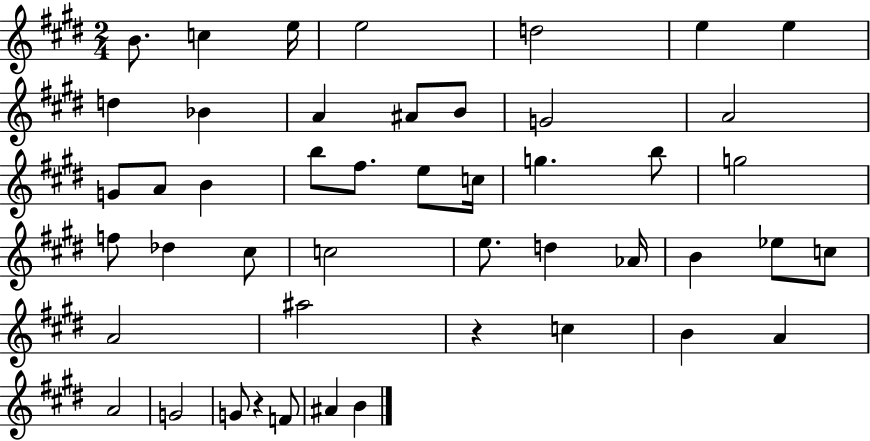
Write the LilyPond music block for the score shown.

{
  \clef treble
  \numericTimeSignature
  \time 2/4
  \key e \major
  b'8. c''4 e''16 | e''2 | d''2 | e''4 e''4 | \break d''4 bes'4 | a'4 ais'8 b'8 | g'2 | a'2 | \break g'8 a'8 b'4 | b''8 fis''8. e''8 c''16 | g''4. b''8 | g''2 | \break f''8 des''4 cis''8 | c''2 | e''8. d''4 aes'16 | b'4 ees''8 c''8 | \break a'2 | ais''2 | r4 c''4 | b'4 a'4 | \break a'2 | g'2 | g'8 r4 f'8 | ais'4 b'4 | \break \bar "|."
}